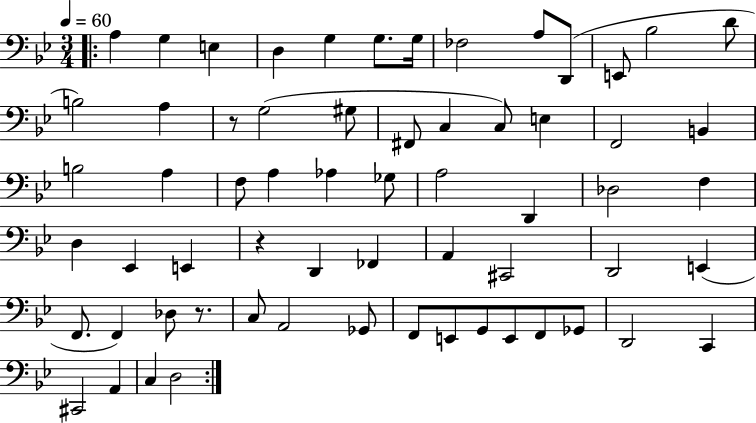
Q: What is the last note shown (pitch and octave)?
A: D3